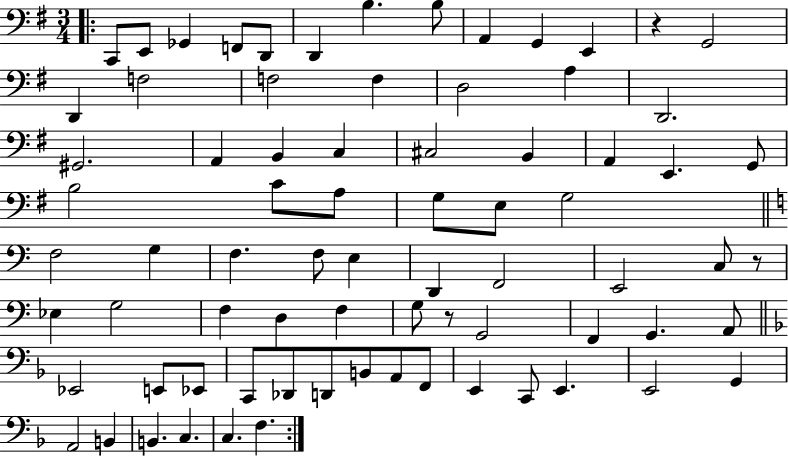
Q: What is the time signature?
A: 3/4